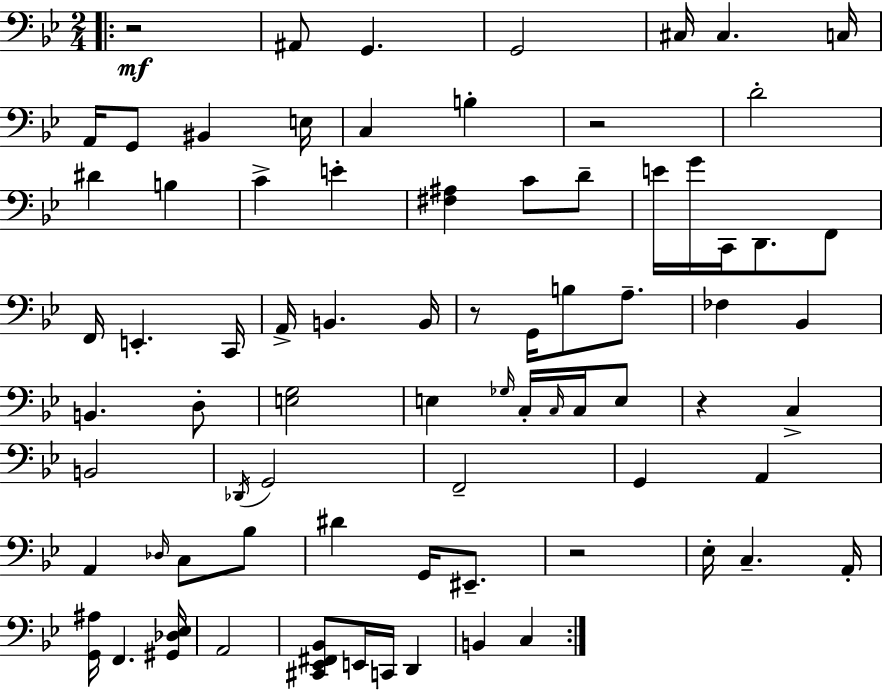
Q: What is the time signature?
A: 2/4